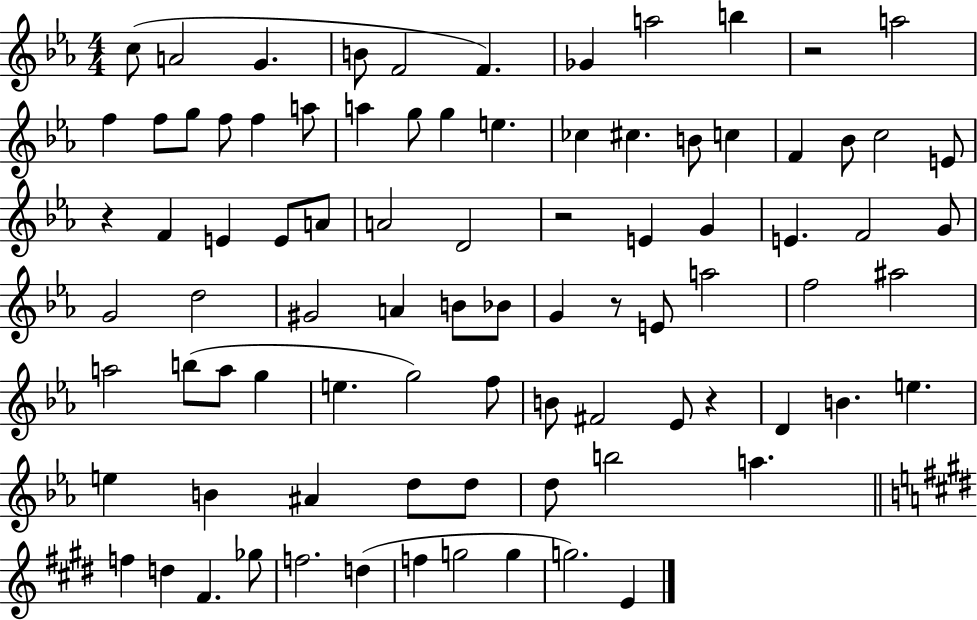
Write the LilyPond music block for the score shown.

{
  \clef treble
  \numericTimeSignature
  \time 4/4
  \key ees \major
  c''8( a'2 g'4. | b'8 f'2 f'4.) | ges'4 a''2 b''4 | r2 a''2 | \break f''4 f''8 g''8 f''8 f''4 a''8 | a''4 g''8 g''4 e''4. | ces''4 cis''4. b'8 c''4 | f'4 bes'8 c''2 e'8 | \break r4 f'4 e'4 e'8 a'8 | a'2 d'2 | r2 e'4 g'4 | e'4. f'2 g'8 | \break g'2 d''2 | gis'2 a'4 b'8 bes'8 | g'4 r8 e'8 a''2 | f''2 ais''2 | \break a''2 b''8( a''8 g''4 | e''4. g''2) f''8 | b'8 fis'2 ees'8 r4 | d'4 b'4. e''4. | \break e''4 b'4 ais'4 d''8 d''8 | d''8 b''2 a''4. | \bar "||" \break \key e \major f''4 d''4 fis'4. ges''8 | f''2. d''4( | f''4 g''2 g''4 | g''2.) e'4 | \break \bar "|."
}